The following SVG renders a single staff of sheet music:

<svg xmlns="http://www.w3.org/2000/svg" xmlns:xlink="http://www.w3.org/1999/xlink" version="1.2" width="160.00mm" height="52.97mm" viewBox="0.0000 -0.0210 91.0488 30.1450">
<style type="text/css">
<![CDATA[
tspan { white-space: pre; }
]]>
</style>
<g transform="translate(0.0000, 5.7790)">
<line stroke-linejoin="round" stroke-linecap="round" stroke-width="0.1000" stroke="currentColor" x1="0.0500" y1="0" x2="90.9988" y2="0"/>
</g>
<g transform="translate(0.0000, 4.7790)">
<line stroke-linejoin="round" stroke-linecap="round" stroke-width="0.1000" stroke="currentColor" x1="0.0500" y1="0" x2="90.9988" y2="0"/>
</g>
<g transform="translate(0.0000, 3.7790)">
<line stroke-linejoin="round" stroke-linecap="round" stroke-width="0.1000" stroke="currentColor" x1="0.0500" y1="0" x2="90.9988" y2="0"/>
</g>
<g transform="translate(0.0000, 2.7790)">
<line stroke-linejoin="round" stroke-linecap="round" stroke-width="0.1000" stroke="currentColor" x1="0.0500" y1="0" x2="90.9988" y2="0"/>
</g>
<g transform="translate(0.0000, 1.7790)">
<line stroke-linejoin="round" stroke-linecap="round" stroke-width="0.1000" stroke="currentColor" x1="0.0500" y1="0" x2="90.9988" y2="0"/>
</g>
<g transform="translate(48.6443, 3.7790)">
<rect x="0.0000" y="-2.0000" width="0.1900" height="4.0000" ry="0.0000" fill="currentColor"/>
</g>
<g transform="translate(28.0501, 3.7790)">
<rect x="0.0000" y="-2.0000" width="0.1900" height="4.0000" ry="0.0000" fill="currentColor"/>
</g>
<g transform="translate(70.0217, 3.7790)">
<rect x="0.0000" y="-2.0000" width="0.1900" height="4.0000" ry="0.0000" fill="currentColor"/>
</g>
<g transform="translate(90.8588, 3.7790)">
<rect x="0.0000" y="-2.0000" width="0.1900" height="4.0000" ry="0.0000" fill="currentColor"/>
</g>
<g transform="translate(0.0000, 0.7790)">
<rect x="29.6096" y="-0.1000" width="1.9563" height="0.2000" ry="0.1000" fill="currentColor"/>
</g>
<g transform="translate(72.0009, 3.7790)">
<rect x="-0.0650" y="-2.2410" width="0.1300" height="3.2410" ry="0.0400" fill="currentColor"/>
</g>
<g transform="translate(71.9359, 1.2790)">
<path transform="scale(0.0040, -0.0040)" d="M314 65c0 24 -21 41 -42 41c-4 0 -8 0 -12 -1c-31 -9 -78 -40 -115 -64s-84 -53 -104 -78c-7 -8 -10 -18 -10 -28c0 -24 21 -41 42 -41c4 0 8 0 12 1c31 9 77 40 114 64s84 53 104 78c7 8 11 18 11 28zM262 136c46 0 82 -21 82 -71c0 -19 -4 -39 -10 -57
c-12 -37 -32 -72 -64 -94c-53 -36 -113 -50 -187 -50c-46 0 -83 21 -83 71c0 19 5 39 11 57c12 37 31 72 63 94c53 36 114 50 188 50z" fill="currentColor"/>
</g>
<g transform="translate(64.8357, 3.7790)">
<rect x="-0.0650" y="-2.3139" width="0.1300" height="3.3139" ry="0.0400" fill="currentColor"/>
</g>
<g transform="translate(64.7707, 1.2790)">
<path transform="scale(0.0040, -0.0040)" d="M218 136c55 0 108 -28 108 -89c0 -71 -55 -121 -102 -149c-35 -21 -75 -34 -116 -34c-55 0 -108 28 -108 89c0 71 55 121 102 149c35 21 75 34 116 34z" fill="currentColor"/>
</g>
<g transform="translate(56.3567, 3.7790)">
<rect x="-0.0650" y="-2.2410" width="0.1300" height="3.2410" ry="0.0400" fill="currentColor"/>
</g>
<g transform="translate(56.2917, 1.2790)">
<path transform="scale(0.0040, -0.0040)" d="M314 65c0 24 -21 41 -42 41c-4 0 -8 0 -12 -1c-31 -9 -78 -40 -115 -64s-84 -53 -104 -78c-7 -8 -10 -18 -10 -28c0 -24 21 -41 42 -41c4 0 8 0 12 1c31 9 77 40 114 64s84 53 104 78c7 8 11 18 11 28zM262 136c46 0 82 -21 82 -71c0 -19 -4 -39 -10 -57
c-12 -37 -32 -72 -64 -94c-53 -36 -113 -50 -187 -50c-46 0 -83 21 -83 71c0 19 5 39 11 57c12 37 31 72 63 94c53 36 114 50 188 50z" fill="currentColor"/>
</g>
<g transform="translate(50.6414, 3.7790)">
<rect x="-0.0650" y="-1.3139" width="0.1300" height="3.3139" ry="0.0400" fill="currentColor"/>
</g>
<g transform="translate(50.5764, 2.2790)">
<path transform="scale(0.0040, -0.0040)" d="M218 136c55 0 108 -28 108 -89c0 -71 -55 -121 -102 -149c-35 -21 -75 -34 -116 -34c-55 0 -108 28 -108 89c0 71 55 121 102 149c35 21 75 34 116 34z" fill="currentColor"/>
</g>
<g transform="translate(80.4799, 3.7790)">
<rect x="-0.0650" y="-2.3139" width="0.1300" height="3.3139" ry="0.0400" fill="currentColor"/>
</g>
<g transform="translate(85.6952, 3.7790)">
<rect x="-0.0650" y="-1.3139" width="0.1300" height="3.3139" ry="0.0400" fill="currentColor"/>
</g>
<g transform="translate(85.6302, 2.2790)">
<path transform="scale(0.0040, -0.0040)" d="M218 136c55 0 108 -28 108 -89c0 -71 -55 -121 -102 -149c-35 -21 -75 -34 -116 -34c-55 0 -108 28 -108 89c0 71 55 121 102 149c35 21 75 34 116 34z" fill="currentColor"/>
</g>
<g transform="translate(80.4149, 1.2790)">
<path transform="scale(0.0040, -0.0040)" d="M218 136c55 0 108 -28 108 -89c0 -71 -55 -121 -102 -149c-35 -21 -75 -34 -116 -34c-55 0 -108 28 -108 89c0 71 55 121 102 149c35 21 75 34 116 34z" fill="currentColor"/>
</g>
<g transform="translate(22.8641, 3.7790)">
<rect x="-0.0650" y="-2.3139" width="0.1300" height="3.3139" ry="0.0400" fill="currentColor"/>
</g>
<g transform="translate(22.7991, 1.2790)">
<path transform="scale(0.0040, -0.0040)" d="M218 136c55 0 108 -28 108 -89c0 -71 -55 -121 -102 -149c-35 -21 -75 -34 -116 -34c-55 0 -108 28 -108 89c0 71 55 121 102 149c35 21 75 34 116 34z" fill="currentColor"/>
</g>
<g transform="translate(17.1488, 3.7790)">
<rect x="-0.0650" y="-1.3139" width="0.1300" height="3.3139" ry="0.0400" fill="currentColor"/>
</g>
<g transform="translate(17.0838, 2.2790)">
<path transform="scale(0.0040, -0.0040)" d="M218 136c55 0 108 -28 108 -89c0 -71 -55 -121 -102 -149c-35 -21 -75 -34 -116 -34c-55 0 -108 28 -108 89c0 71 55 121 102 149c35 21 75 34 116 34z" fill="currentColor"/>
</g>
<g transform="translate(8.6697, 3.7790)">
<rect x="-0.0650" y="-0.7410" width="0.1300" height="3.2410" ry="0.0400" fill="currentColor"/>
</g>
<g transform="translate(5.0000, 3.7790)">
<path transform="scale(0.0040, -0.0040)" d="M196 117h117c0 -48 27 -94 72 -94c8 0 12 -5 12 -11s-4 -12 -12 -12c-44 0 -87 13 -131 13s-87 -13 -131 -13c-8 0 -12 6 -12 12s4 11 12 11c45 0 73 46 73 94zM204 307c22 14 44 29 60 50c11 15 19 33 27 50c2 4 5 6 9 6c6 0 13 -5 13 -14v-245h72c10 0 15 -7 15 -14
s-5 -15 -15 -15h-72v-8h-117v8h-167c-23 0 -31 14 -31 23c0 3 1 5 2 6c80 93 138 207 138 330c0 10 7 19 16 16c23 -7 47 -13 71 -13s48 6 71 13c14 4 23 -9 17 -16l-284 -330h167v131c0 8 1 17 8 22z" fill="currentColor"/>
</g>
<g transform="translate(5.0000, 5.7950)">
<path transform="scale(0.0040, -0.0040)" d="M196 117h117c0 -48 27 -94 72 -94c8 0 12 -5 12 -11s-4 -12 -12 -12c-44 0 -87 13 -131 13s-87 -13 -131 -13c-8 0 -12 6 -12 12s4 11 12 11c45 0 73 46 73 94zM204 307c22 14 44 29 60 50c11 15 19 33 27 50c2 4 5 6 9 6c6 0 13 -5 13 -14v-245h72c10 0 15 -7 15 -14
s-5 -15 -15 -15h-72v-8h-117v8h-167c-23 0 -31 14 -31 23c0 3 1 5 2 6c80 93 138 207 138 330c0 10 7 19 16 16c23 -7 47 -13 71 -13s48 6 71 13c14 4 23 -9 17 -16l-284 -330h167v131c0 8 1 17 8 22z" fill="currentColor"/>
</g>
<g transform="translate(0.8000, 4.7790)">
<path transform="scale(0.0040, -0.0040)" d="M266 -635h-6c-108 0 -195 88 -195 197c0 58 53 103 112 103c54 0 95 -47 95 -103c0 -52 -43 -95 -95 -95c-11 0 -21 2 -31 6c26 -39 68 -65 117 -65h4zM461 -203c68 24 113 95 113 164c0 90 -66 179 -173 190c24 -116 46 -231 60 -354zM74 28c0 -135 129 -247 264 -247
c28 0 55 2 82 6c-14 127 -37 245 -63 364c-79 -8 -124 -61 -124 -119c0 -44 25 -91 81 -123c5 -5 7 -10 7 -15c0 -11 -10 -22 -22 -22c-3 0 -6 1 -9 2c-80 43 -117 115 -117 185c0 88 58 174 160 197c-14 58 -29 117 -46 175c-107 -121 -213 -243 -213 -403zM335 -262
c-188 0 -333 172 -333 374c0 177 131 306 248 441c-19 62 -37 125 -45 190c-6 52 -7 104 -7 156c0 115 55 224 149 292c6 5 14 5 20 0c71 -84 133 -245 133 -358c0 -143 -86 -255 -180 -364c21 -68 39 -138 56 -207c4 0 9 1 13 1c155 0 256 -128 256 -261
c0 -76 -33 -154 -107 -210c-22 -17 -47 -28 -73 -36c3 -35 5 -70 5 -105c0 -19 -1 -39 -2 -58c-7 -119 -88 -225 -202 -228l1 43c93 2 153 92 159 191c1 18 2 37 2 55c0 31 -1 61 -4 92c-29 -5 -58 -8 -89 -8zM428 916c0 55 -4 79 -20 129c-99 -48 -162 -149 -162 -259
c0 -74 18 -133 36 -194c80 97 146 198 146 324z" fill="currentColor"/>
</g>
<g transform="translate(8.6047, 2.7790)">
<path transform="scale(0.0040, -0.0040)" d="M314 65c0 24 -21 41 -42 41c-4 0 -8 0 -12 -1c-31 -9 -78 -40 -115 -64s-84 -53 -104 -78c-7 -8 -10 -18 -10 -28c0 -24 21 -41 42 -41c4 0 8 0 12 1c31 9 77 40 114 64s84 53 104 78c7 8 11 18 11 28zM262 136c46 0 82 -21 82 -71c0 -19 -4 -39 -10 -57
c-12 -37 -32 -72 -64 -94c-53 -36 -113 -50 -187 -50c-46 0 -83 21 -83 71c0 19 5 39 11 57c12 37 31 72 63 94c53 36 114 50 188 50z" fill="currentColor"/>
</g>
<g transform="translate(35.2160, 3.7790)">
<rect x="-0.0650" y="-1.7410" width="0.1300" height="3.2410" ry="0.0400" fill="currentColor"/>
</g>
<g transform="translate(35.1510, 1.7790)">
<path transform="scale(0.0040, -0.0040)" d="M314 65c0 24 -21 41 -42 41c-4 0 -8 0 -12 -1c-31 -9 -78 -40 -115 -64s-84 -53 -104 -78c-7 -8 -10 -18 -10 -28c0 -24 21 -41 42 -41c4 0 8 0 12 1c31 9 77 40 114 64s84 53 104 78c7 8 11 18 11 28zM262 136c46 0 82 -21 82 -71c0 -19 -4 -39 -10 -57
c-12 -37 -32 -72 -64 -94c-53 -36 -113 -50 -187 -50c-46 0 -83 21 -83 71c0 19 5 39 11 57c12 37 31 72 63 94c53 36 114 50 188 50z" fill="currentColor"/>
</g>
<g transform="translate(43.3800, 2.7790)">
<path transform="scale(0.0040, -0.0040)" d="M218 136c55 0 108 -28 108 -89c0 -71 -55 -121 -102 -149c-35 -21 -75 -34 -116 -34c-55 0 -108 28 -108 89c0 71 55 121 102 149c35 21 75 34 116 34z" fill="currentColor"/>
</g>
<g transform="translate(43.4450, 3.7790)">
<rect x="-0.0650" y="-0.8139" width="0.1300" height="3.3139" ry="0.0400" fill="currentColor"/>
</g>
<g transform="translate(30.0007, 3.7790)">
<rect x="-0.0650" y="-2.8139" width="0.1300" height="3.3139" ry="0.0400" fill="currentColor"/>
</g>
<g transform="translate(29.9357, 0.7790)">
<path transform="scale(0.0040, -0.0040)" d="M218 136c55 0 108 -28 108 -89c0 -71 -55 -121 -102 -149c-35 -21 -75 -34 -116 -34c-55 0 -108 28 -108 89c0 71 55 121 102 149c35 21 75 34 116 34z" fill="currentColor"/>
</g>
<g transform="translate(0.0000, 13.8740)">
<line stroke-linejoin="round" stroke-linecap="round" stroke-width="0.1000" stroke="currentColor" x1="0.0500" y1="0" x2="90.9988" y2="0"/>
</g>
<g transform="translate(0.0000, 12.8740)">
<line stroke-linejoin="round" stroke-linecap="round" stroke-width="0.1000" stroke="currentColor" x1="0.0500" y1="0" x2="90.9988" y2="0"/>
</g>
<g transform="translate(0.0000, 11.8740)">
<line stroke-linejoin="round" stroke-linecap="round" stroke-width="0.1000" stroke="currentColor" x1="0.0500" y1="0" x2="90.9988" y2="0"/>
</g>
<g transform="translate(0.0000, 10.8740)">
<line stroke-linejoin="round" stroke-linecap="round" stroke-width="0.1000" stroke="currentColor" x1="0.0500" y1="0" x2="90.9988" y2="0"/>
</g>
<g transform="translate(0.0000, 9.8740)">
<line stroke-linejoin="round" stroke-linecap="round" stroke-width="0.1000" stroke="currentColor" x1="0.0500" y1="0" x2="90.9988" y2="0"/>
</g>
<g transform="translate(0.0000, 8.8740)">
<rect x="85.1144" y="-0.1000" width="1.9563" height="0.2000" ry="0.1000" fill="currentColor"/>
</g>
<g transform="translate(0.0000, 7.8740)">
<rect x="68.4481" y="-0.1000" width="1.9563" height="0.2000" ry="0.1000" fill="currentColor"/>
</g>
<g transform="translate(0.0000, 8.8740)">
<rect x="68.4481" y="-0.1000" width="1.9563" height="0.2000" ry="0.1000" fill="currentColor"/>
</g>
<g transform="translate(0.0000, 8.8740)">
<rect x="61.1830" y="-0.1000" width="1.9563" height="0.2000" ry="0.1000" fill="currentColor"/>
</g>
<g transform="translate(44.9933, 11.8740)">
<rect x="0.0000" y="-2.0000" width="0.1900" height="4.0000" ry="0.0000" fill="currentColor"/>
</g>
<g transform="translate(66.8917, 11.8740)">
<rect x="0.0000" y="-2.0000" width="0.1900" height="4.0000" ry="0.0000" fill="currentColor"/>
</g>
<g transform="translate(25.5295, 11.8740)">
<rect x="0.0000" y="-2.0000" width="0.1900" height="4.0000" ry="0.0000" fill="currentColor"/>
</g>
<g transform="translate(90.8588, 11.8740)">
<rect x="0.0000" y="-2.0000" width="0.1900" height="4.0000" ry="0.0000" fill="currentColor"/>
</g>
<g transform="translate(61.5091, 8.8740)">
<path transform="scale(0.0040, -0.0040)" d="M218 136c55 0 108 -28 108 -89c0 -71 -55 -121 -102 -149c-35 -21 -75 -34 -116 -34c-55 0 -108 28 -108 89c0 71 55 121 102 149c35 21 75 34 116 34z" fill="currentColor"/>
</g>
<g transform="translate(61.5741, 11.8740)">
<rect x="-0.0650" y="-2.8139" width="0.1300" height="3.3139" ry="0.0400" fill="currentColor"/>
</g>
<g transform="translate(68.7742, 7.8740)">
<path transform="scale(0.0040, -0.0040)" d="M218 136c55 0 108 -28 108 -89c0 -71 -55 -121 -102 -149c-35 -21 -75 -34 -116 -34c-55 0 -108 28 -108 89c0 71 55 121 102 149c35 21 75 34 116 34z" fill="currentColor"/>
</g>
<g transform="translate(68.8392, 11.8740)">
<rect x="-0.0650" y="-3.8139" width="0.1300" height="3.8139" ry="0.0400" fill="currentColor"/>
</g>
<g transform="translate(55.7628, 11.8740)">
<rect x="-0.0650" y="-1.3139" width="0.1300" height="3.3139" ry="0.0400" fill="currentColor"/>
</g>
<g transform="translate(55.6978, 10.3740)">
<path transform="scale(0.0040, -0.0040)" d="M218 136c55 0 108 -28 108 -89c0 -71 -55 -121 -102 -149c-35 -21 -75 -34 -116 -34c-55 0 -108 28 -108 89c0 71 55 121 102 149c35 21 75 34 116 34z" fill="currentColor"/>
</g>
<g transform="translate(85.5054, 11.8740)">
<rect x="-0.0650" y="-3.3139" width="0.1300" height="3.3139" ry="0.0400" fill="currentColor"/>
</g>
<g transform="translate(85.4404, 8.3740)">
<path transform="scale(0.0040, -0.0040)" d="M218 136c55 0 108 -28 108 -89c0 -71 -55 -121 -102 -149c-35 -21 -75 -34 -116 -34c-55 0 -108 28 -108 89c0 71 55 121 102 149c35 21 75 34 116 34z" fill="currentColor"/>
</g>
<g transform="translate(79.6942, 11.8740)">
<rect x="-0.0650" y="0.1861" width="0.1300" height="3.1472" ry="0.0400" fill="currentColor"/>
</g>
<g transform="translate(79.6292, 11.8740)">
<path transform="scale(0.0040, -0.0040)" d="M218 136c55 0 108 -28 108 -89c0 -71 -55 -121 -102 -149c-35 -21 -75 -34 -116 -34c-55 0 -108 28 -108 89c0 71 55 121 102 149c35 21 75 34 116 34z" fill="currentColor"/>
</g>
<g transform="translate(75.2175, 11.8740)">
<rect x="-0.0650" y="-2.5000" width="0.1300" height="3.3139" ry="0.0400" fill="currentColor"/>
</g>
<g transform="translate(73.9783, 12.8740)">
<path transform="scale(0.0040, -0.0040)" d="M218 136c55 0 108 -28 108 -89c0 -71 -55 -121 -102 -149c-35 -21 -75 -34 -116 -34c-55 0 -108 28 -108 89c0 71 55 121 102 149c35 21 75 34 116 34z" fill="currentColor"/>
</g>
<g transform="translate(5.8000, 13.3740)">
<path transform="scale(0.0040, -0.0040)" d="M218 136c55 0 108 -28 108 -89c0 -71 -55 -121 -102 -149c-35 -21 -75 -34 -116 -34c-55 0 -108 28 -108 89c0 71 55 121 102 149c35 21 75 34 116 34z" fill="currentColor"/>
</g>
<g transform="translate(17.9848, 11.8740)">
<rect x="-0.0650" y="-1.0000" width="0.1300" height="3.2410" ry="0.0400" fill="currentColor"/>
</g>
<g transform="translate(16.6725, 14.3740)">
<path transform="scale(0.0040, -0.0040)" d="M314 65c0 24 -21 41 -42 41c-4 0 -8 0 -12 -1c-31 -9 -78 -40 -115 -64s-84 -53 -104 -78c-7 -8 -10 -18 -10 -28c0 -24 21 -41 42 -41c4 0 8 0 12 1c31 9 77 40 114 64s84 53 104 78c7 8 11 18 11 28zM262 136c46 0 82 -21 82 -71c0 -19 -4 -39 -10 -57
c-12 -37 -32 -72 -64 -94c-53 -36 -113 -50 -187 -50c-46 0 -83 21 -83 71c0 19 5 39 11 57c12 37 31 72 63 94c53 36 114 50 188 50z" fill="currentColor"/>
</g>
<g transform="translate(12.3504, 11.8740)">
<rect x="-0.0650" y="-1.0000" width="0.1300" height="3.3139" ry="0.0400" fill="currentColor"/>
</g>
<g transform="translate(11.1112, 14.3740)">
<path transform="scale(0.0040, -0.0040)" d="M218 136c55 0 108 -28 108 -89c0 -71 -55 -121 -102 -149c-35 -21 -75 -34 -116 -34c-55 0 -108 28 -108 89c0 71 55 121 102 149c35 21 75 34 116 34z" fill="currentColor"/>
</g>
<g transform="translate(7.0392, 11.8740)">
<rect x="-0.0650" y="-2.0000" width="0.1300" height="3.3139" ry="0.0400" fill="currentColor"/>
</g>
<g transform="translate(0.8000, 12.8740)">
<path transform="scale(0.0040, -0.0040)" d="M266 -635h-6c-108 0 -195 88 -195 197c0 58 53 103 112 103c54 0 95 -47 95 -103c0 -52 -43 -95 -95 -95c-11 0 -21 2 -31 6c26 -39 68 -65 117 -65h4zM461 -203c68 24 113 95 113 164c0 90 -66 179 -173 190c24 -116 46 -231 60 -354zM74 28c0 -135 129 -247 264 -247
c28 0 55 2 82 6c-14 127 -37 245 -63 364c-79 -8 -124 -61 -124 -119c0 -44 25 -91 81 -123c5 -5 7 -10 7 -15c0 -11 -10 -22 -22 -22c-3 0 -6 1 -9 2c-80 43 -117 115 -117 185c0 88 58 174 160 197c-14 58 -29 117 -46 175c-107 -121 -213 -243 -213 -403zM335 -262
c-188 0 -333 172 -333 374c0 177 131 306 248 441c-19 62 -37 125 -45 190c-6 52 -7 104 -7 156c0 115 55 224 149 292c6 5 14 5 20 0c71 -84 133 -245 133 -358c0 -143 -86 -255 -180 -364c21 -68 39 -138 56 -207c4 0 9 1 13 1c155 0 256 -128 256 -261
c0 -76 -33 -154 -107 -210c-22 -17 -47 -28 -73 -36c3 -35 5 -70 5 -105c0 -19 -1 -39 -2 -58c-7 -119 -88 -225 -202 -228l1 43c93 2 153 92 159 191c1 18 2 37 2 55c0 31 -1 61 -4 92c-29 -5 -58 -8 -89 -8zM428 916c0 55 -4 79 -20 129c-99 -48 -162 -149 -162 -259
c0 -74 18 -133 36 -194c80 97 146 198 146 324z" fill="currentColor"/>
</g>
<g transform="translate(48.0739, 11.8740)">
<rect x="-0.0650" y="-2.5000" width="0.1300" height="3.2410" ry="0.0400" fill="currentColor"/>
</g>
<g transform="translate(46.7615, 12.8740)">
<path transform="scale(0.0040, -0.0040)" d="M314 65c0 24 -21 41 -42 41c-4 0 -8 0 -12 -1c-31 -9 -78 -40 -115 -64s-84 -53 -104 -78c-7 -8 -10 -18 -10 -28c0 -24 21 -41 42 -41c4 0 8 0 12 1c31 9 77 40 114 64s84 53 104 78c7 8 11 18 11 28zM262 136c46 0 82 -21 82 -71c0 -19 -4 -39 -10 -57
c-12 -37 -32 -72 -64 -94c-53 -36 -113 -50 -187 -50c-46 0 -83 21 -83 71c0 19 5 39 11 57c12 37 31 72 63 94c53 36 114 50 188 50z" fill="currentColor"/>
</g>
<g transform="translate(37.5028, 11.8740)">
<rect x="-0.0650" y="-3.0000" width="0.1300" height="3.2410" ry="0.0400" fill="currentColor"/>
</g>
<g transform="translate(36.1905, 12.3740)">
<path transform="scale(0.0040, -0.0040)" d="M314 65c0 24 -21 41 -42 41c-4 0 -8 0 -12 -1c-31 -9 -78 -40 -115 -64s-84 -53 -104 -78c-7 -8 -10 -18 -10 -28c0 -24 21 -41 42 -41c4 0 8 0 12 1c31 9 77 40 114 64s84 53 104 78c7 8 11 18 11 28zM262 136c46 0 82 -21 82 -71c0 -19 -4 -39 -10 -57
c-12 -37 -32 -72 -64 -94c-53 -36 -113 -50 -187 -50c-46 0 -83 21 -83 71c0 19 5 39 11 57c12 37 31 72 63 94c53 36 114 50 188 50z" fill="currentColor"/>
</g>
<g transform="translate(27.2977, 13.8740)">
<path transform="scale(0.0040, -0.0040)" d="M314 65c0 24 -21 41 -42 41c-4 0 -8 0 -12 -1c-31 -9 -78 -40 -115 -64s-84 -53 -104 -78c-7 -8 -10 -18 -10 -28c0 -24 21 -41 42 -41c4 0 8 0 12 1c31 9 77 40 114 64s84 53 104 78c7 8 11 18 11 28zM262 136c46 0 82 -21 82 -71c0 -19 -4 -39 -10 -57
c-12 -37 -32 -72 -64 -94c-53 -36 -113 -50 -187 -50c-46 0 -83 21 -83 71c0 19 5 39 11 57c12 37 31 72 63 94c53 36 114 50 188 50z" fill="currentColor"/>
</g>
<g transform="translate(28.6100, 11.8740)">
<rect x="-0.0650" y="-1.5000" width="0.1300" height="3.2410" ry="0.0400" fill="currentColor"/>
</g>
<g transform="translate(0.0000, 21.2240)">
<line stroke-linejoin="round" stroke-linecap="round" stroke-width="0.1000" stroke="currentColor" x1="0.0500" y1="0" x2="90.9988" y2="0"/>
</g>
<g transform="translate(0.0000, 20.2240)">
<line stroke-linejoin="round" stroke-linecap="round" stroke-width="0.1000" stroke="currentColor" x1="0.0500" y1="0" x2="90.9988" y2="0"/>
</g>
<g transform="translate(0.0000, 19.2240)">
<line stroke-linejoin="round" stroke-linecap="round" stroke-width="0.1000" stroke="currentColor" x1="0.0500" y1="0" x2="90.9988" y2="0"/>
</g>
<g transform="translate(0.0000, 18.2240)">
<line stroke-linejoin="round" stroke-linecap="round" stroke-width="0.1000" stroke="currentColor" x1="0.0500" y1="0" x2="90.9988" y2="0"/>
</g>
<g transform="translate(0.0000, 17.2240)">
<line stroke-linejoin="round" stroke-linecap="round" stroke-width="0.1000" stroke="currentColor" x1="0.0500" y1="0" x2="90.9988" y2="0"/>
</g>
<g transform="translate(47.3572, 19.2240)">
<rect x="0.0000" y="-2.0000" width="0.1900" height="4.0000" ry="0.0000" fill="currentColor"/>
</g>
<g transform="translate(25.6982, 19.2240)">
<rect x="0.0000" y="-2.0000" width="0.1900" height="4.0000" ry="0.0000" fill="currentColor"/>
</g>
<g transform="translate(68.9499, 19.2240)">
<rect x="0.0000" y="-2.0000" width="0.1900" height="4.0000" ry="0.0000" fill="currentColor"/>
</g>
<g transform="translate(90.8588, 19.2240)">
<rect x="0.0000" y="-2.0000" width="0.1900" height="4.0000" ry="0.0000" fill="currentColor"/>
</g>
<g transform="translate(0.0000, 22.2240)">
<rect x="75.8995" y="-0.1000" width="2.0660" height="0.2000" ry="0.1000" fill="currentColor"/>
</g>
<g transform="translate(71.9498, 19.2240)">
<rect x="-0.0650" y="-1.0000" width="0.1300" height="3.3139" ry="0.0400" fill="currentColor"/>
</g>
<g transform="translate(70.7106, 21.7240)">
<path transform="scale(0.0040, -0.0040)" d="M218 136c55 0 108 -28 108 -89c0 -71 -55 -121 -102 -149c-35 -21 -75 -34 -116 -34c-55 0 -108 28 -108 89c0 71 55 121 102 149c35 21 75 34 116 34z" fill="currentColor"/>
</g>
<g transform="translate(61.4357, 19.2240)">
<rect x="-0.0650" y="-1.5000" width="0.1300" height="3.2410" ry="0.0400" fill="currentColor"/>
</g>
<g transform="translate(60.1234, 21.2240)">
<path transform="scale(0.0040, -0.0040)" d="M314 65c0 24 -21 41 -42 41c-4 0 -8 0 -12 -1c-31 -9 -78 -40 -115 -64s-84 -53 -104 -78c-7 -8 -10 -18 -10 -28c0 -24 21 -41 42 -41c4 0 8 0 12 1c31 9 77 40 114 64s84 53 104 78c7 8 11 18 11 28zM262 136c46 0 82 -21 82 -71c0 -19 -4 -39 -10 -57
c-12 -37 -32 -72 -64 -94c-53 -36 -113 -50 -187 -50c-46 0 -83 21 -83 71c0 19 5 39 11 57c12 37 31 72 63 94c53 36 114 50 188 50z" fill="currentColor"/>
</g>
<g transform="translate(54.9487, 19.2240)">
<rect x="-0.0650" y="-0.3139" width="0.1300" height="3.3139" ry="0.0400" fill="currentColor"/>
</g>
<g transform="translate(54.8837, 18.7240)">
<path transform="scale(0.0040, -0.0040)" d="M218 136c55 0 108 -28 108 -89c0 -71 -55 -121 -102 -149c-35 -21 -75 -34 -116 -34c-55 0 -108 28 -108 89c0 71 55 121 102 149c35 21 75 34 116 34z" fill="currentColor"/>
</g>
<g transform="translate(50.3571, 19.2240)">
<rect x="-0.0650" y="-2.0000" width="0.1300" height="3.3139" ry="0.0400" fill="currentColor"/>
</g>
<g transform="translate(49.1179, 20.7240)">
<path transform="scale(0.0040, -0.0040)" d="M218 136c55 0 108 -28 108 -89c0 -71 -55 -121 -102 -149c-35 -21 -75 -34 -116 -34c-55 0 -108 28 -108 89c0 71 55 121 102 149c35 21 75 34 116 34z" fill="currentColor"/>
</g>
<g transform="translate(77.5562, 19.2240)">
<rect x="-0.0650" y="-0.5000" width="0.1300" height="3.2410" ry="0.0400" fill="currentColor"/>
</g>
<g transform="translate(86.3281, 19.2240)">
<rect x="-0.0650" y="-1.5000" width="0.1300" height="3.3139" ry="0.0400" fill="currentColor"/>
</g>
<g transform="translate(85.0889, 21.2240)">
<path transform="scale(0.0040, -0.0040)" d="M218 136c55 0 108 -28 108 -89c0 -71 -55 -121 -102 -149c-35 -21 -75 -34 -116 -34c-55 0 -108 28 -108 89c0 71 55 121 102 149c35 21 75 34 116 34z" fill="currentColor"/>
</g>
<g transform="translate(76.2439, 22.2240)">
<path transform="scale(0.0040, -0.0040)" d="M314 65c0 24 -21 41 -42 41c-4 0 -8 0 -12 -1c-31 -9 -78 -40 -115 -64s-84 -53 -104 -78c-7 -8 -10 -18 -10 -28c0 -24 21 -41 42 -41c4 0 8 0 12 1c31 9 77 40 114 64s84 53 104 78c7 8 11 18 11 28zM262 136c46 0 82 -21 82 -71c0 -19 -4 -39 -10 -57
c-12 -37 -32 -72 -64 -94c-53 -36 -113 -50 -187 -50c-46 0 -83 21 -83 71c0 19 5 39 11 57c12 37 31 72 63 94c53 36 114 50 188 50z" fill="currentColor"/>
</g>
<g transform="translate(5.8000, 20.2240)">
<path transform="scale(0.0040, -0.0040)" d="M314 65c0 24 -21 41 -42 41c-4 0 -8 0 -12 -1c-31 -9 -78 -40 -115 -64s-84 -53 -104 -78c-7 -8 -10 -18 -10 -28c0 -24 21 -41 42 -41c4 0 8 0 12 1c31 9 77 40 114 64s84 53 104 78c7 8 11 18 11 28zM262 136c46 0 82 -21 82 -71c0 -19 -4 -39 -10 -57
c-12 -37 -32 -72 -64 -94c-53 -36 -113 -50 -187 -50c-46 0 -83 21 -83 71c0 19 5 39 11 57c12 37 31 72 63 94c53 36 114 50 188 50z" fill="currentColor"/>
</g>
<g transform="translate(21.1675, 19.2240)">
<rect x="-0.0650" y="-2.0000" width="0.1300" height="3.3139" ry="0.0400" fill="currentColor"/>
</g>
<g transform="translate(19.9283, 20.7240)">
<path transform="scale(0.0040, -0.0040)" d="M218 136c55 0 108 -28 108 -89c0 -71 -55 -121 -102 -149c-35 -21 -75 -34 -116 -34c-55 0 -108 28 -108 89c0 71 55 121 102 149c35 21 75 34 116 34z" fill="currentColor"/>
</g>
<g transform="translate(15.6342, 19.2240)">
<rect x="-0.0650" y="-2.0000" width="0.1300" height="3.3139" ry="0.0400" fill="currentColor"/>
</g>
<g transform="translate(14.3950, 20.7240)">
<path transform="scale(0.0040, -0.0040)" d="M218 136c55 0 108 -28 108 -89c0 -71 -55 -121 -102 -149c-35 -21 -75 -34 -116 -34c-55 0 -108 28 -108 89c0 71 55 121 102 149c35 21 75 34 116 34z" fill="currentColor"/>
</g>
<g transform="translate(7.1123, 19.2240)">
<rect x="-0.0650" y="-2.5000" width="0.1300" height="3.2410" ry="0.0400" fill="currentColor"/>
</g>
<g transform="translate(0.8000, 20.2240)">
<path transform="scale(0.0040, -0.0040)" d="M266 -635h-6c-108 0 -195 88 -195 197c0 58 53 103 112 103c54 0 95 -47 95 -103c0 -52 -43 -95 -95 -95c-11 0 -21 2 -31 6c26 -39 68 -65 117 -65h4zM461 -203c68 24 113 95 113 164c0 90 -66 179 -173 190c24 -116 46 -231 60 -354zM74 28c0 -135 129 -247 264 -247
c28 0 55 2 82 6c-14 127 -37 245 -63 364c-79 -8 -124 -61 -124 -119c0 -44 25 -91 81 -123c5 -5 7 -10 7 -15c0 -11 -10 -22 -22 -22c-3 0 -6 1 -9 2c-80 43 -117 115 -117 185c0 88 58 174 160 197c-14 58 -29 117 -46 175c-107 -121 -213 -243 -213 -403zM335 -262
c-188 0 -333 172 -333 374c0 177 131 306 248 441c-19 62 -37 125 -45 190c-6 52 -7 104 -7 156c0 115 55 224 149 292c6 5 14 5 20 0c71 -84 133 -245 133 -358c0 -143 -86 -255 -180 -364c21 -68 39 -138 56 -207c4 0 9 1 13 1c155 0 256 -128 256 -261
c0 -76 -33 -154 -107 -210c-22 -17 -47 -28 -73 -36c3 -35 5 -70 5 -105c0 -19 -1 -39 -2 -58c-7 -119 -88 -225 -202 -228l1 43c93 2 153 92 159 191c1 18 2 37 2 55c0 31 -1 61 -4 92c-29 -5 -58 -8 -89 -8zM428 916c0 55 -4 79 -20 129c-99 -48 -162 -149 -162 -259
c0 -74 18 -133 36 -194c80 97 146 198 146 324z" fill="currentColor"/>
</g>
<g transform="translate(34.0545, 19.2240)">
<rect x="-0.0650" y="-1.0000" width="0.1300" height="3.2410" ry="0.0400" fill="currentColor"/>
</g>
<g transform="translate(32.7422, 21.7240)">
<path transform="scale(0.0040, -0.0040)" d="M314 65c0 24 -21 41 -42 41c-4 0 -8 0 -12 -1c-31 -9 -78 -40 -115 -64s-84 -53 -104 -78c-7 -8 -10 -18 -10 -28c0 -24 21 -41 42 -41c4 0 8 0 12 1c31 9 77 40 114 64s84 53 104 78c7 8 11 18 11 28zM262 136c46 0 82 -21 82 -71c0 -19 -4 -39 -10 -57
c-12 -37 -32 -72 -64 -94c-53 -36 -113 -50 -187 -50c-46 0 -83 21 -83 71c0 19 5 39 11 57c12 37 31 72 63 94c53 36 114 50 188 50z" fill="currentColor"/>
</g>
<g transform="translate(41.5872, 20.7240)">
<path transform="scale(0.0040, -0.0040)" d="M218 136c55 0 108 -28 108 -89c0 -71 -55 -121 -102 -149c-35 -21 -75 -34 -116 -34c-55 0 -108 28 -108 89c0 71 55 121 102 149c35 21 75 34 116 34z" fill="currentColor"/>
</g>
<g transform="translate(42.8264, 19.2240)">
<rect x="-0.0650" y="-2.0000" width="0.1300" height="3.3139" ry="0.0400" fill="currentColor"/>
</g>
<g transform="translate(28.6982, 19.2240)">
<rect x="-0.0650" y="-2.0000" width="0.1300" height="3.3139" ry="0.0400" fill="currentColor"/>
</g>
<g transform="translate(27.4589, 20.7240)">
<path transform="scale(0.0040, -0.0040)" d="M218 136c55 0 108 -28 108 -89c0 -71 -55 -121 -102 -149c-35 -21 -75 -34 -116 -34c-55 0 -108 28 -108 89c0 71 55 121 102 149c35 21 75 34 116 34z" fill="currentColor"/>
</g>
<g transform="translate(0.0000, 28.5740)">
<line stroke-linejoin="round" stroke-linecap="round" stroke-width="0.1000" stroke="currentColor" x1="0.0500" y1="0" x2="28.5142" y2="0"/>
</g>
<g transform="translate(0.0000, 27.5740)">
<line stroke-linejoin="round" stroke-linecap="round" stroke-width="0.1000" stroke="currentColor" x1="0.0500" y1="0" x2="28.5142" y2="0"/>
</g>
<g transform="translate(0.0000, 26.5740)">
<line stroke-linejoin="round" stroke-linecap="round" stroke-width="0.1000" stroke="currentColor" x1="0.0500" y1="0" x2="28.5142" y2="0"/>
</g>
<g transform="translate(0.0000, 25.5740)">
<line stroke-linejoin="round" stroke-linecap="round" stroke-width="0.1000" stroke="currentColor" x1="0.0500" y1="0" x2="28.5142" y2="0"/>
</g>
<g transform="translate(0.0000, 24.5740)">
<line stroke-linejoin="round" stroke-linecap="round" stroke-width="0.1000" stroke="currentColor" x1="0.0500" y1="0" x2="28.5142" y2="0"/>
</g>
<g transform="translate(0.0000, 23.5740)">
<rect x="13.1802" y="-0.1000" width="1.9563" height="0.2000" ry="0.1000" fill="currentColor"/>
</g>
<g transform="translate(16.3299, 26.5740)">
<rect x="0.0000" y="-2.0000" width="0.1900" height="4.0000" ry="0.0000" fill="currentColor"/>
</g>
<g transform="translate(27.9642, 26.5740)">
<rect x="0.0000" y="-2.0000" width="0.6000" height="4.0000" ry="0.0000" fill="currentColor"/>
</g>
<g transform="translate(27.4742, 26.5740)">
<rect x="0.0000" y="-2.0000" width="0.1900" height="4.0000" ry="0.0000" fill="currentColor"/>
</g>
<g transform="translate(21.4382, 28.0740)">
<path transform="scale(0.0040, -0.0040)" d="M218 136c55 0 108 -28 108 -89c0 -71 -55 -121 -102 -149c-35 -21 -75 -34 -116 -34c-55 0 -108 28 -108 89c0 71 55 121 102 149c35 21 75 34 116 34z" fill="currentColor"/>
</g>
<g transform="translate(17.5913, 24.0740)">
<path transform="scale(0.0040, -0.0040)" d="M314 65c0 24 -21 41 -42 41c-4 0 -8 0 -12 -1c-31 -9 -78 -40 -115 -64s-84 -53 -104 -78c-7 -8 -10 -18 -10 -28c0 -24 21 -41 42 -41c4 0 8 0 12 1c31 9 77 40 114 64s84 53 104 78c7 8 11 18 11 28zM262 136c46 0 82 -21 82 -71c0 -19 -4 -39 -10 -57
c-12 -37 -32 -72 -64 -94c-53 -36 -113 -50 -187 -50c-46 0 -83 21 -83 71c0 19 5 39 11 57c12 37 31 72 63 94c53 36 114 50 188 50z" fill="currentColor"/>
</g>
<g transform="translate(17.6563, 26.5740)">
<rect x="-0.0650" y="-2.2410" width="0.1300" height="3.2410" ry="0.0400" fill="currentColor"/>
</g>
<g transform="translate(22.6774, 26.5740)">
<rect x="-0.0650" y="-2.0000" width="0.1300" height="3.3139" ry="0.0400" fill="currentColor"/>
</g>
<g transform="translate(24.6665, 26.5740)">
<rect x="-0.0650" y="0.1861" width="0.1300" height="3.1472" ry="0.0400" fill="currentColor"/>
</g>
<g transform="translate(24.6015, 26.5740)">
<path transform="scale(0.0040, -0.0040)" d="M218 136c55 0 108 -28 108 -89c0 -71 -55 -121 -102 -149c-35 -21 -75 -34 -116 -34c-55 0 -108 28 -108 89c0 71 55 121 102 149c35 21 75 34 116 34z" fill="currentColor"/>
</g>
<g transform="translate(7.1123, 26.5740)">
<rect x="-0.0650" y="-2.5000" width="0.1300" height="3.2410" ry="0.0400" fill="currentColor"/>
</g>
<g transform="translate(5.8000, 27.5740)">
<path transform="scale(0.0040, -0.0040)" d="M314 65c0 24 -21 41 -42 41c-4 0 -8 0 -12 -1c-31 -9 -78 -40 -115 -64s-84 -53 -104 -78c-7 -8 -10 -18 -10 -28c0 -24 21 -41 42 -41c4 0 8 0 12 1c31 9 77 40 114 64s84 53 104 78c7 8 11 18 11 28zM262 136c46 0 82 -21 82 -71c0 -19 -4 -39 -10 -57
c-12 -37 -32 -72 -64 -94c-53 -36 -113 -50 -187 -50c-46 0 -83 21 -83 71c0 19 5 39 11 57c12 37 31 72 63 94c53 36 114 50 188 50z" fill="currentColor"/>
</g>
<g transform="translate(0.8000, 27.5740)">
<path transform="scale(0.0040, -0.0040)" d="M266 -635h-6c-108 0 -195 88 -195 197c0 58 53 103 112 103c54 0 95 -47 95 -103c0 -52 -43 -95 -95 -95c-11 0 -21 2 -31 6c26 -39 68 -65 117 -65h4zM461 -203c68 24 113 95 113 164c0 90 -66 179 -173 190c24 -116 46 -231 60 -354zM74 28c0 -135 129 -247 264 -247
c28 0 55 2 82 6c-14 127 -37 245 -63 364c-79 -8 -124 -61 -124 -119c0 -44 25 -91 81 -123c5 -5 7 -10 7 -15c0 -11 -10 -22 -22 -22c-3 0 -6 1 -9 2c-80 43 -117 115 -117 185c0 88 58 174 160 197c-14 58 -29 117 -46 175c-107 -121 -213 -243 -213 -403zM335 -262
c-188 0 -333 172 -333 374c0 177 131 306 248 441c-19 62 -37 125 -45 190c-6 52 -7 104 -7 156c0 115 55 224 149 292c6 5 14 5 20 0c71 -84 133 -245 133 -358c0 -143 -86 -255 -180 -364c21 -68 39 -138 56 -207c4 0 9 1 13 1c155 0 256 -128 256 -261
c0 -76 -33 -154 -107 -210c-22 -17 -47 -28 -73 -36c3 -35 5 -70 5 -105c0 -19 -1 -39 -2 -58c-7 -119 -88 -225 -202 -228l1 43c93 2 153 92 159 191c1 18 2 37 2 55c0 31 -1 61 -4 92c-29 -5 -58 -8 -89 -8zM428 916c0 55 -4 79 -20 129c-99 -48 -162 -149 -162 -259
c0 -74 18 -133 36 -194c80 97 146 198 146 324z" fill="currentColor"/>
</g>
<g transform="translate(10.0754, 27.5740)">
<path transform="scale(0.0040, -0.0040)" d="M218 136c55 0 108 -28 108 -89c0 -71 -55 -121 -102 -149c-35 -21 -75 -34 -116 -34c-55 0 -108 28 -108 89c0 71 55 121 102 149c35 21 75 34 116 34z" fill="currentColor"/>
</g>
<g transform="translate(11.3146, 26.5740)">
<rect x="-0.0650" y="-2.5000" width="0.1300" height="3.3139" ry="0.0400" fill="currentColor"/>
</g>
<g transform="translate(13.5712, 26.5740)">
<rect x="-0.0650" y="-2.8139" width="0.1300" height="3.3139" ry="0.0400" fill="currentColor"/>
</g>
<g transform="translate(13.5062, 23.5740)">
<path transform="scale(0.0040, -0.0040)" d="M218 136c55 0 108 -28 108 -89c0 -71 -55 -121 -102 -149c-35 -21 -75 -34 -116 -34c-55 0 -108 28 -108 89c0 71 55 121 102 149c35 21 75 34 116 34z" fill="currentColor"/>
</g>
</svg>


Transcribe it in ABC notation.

X:1
T:
M:4/4
L:1/8
K:C
d4 e2 g2 | a2 f4 d2 | e2 g4 g2 | g4 g2 e2 |
F2 D2 D4 | E4 A4 | G4 e2 a2 | c'2 G2 B2 b2 |
G4 F2 F2 | F2 D4 F2 | F2 c2 E4 | D2 C4 E2 |
G4 G2 a2 | g4 F2 B2 |]